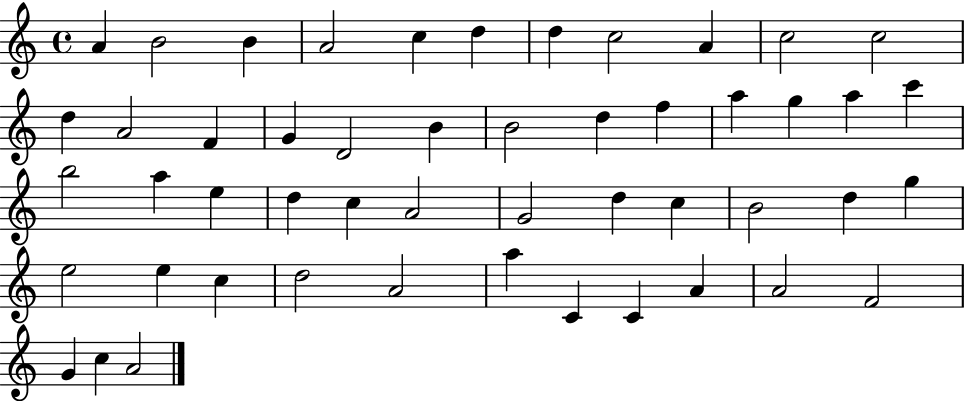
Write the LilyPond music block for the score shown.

{
  \clef treble
  \time 4/4
  \defaultTimeSignature
  \key c \major
  a'4 b'2 b'4 | a'2 c''4 d''4 | d''4 c''2 a'4 | c''2 c''2 | \break d''4 a'2 f'4 | g'4 d'2 b'4 | b'2 d''4 f''4 | a''4 g''4 a''4 c'''4 | \break b''2 a''4 e''4 | d''4 c''4 a'2 | g'2 d''4 c''4 | b'2 d''4 g''4 | \break e''2 e''4 c''4 | d''2 a'2 | a''4 c'4 c'4 a'4 | a'2 f'2 | \break g'4 c''4 a'2 | \bar "|."
}